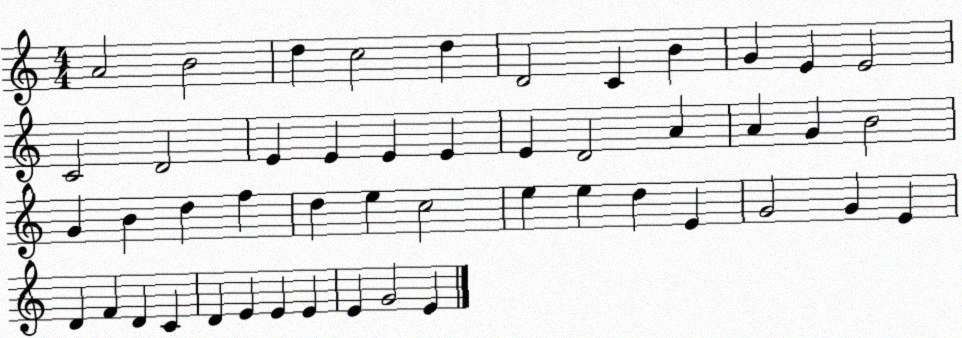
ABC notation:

X:1
T:
M:4/4
L:1/8
K:C
A4 B4 | d2 c4 d2 | D4 C2 B2 | G2 E2 E4 |
C4 D4 | E2 E2 E2 E2 | E2 D4 A2 | A2 G2 B4 |
G2 B2 d2 f2 | d2 e2 c4 | e2 e2 d2 E2 | G4 G2 E2 |
D2 F2 D2 C2 | D2 E2 E2 E2 | E2 G4 E2 |]